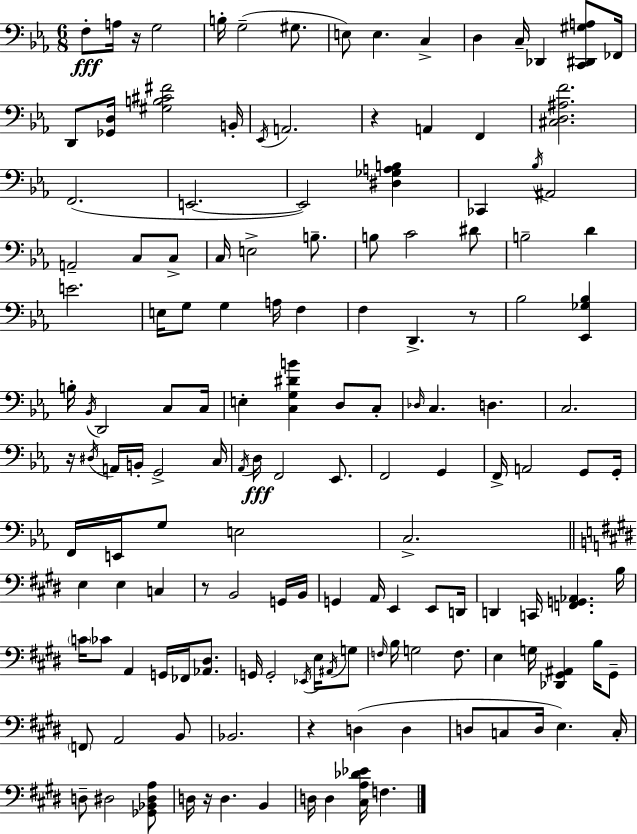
{
  \clef bass
  \numericTimeSignature
  \time 6/8
  \key c \minor
  f8-.\fff a16 r16 g2 | b16-. g2--( gis8. | e8) e4. c4-> | d4 c16-- des,4 <c, dis, gis a>8 fes,16 | \break d,8 <ges, d>16 <gis b cis' fis'>2 b,16-. | \acciaccatura { ees,16 } a,2. | r4 a,4 f,4 | <cis d ais f'>2. | \break f,2.( | e,2.~ | e,2) <dis ges a b>4 | ces,4 \acciaccatura { bes16 } ais,2 | \break a,2-- c8 c8-> | c16 e2-> b8.-- | b8 c'2 dis'8 | b2-- d'4 | \break e'2. | e16 g8 g4 a16 f4 | f4 d,4.-> r8 | bes2 <ees, ges bes>4 | \break b16-. \acciaccatura { bes,16 } d,2 c8 c16 | e4-. <c g dis' b'>4 d8 c8-. | \grace { des16 } c4. d4. | c2. | \break r16 \acciaccatura { dis16 } a,16 b,16-. g,2-> c16 | \acciaccatura { aes,16 } d16\fff f,2 ees,8. | f,2 g,4 | f,16-> a,2 g,8 g,16-. | \break f,16 e,16 g8 e2 | c2.-> | \bar "||" \break \key e \major e4 e4 c4 | r8 b,2 g,16 b,16 | g,4 a,16 e,4 e,8 d,16 | d,4 c,16 <f, g, aes,>4. b16 | \break \parenthesize c'16 ces'8 a,4 g,16 fes,16 <aes, dis>8. | g,16 g,2-. \acciaccatura { ees,16 } e16 \acciaccatura { ais,16 } g8 | \grace { f16 } b16 g2 f8. | e4 g16 <des, gis, ais,>4 b16 gis,8-- | \break \parenthesize f,8 a,2 b,8 | bes,2. | r4 d4( d4 | d8 c8 d16 e4.) c16-. | \break d8-- dis2 <ges, bes, dis a>8 | d16 r16 d4. b,4 | d16 d4 <cis a des' ees'>16 f4. | \bar "|."
}